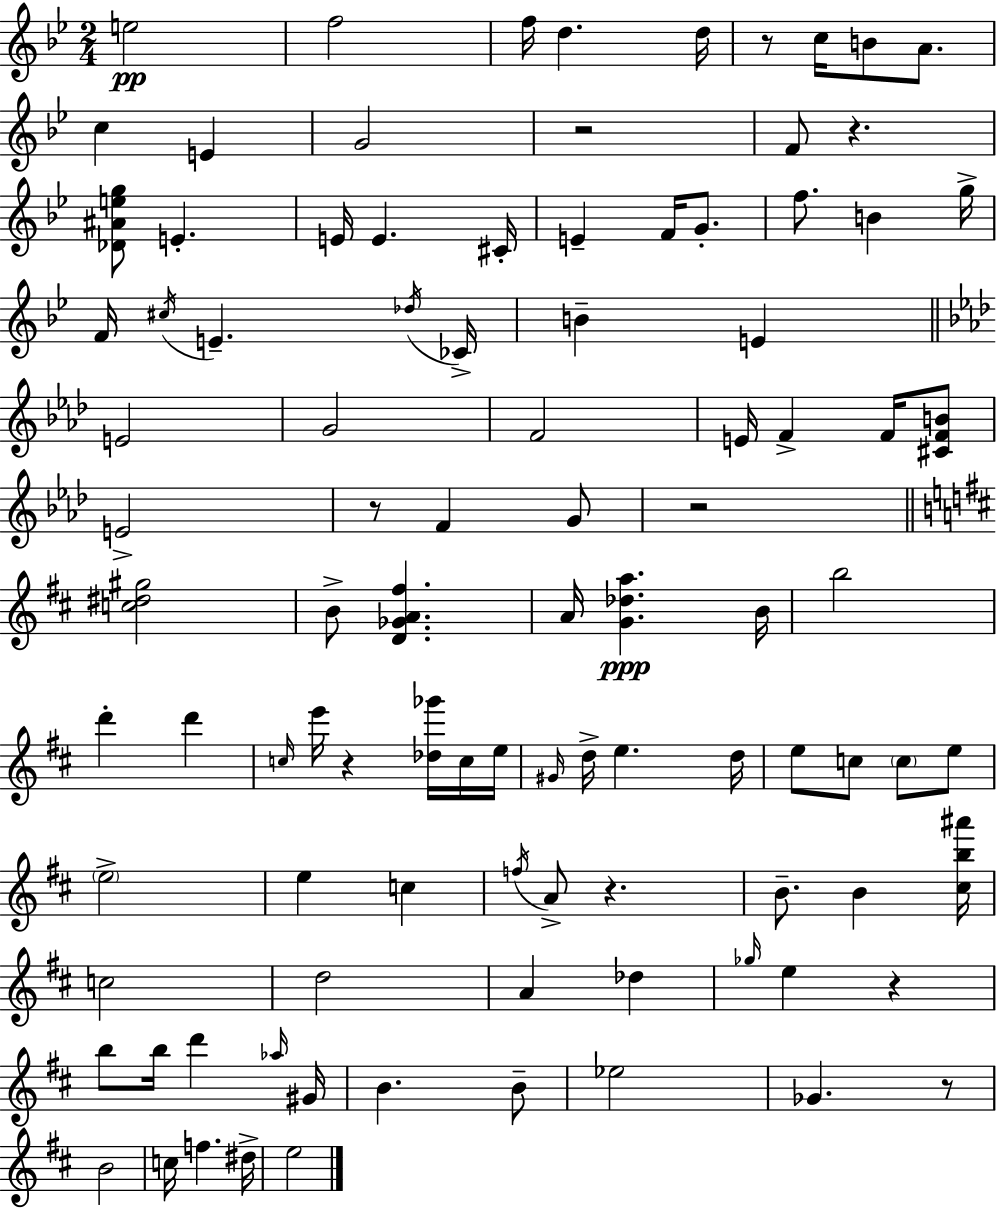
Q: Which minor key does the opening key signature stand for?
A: G minor